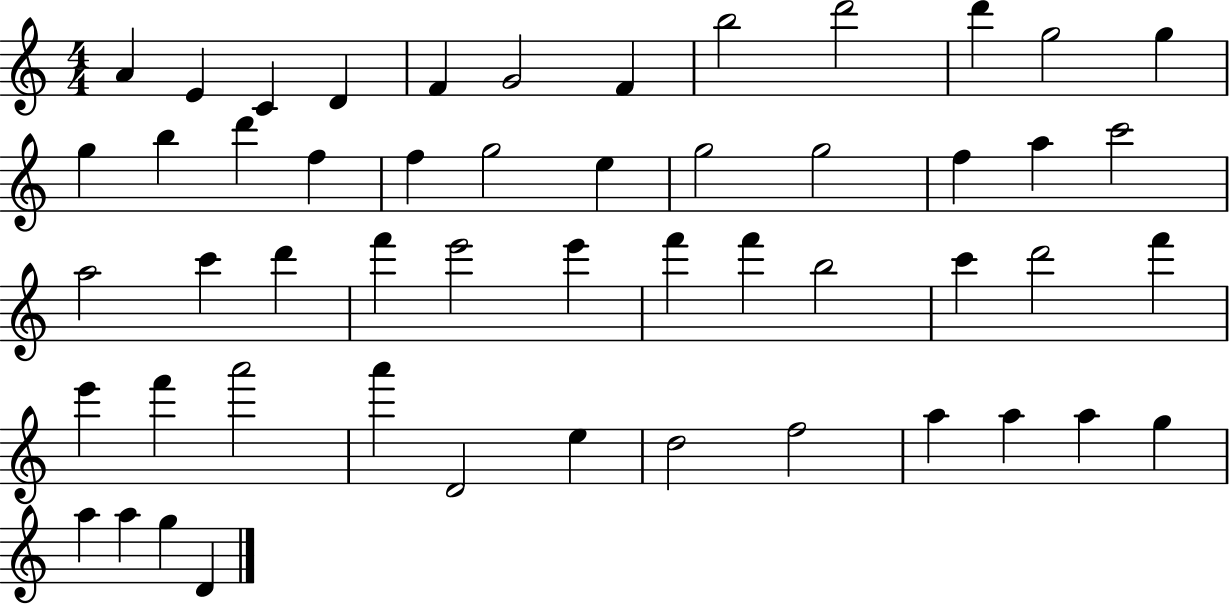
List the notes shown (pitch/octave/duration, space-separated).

A4/q E4/q C4/q D4/q F4/q G4/h F4/q B5/h D6/h D6/q G5/h G5/q G5/q B5/q D6/q F5/q F5/q G5/h E5/q G5/h G5/h F5/q A5/q C6/h A5/h C6/q D6/q F6/q E6/h E6/q F6/q F6/q B5/h C6/q D6/h F6/q E6/q F6/q A6/h A6/q D4/h E5/q D5/h F5/h A5/q A5/q A5/q G5/q A5/q A5/q G5/q D4/q